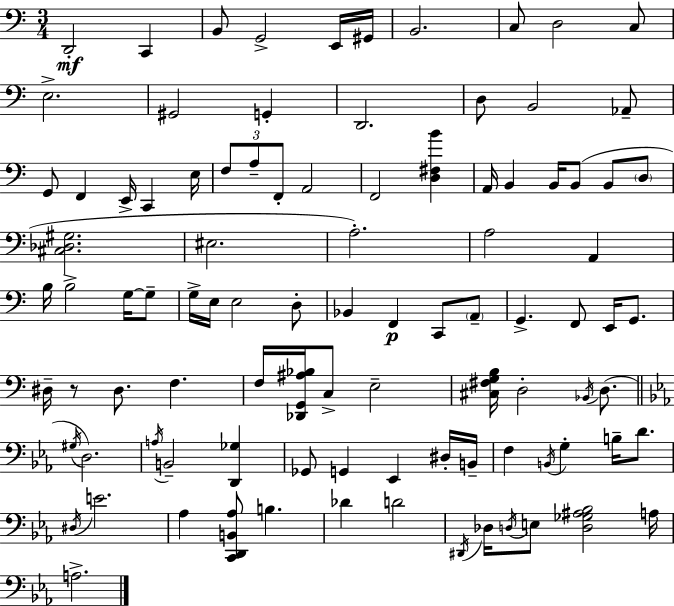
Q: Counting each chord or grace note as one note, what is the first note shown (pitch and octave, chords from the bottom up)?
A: D2